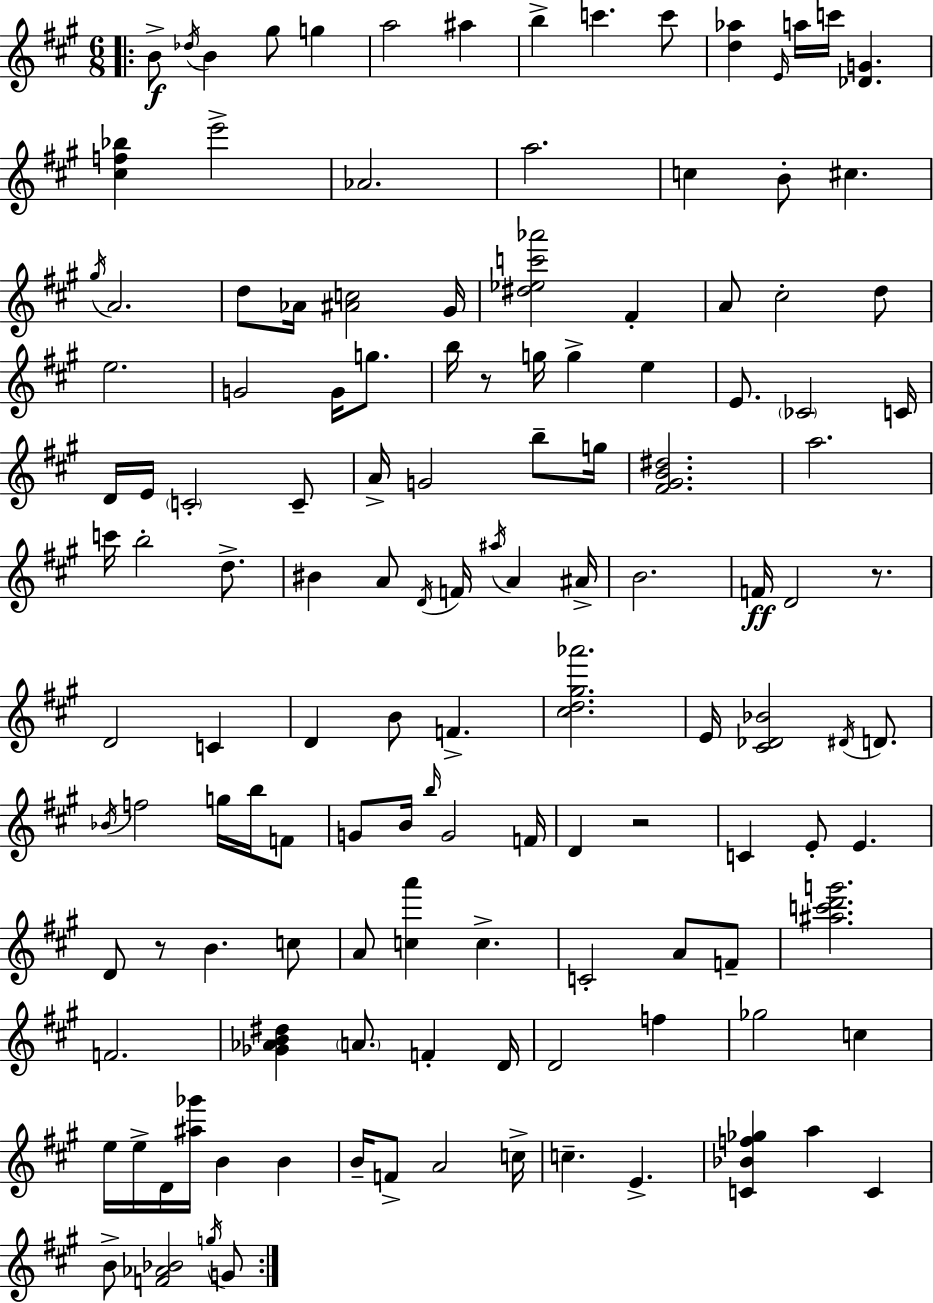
{
  \clef treble
  \numericTimeSignature
  \time 6/8
  \key a \major
  \repeat volta 2 { \bar ".|:" b'8->\f \acciaccatura { des''16 } b'4 gis''8 g''4 | a''2 ais''4 | b''4-> c'''4. c'''8 | <d'' aes''>4 \grace { e'16 } a''16 c'''16 <des' g'>4. | \break <cis'' f'' bes''>4 e'''2-> | aes'2. | a''2. | c''4 b'8-. cis''4. | \break \acciaccatura { gis''16 } a'2. | d''8 aes'16 <ais' c''>2 gis'16 | <dis'' ees'' c''' aes'''>2 fis'4-. | a'8 cis''2-. d''8 | \break e''2. | g'2 g'16 g''8. | b''16 r8 g''16 g''4-> e''4 | e'8. \parenthesize ces'2 c'16 | \break d'16 e'16 \parenthesize c'2-. c'8-- | a'16-> g'2 b''8-- g''16 | <fis' gis' b' dis''>2. | a''2. | \break c'''16 b''2-. d''8.-> | bis'4 a'8 \acciaccatura { d'16 } f'16 \acciaccatura { ais''16 } a'4 ais'16-> | b'2. | f'16\ff d'2 r8. | \break d'2 c'4 | d'4 b'8 f'4.-> | <cis'' d'' gis'' aes'''>2. | e'16 <cis' des' bes'>2 \acciaccatura { dis'16 } d'8. | \break \acciaccatura { bes'16 } f''2 g''16 b''16 f'8 | g'8 b'16 \grace { b''16 } g'2 f'16 | d'4 r2 | c'4 e'8-. e'4. | \break d'8 r8 b'4. c''8 | a'8 <c'' a'''>4 c''4.-> | c'2-. a'8 f'8-- | <ais'' c''' d''' g'''>2. | \break f'2. | <ges' aes' b' dis''>4 \parenthesize a'8. f'4-. d'16 | d'2 f''4 | ges''2 c''4 | \break e''16 e''16-> d'16 <ais'' ges'''>16 b'4 b'4 | b'16-- f'8-> a'2 c''16-> | c''4.-- e'4.-> | <c' bes' f'' ges''>4 a''4 c'4 | \break b'8-> <f' aes' bes'>2 \acciaccatura { g''16 } g'8 | }
}